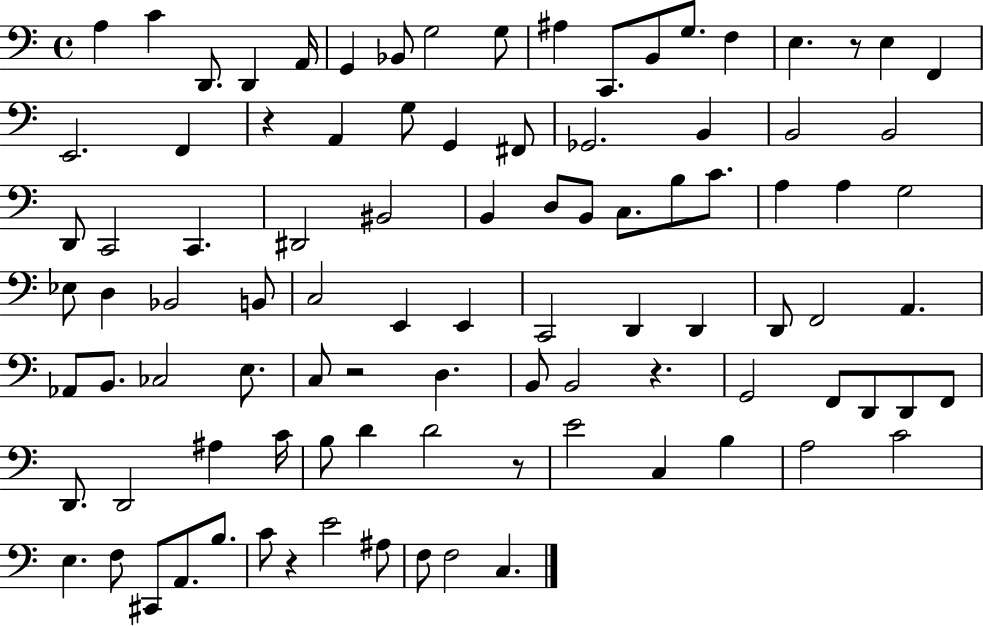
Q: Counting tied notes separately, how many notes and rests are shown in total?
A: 96